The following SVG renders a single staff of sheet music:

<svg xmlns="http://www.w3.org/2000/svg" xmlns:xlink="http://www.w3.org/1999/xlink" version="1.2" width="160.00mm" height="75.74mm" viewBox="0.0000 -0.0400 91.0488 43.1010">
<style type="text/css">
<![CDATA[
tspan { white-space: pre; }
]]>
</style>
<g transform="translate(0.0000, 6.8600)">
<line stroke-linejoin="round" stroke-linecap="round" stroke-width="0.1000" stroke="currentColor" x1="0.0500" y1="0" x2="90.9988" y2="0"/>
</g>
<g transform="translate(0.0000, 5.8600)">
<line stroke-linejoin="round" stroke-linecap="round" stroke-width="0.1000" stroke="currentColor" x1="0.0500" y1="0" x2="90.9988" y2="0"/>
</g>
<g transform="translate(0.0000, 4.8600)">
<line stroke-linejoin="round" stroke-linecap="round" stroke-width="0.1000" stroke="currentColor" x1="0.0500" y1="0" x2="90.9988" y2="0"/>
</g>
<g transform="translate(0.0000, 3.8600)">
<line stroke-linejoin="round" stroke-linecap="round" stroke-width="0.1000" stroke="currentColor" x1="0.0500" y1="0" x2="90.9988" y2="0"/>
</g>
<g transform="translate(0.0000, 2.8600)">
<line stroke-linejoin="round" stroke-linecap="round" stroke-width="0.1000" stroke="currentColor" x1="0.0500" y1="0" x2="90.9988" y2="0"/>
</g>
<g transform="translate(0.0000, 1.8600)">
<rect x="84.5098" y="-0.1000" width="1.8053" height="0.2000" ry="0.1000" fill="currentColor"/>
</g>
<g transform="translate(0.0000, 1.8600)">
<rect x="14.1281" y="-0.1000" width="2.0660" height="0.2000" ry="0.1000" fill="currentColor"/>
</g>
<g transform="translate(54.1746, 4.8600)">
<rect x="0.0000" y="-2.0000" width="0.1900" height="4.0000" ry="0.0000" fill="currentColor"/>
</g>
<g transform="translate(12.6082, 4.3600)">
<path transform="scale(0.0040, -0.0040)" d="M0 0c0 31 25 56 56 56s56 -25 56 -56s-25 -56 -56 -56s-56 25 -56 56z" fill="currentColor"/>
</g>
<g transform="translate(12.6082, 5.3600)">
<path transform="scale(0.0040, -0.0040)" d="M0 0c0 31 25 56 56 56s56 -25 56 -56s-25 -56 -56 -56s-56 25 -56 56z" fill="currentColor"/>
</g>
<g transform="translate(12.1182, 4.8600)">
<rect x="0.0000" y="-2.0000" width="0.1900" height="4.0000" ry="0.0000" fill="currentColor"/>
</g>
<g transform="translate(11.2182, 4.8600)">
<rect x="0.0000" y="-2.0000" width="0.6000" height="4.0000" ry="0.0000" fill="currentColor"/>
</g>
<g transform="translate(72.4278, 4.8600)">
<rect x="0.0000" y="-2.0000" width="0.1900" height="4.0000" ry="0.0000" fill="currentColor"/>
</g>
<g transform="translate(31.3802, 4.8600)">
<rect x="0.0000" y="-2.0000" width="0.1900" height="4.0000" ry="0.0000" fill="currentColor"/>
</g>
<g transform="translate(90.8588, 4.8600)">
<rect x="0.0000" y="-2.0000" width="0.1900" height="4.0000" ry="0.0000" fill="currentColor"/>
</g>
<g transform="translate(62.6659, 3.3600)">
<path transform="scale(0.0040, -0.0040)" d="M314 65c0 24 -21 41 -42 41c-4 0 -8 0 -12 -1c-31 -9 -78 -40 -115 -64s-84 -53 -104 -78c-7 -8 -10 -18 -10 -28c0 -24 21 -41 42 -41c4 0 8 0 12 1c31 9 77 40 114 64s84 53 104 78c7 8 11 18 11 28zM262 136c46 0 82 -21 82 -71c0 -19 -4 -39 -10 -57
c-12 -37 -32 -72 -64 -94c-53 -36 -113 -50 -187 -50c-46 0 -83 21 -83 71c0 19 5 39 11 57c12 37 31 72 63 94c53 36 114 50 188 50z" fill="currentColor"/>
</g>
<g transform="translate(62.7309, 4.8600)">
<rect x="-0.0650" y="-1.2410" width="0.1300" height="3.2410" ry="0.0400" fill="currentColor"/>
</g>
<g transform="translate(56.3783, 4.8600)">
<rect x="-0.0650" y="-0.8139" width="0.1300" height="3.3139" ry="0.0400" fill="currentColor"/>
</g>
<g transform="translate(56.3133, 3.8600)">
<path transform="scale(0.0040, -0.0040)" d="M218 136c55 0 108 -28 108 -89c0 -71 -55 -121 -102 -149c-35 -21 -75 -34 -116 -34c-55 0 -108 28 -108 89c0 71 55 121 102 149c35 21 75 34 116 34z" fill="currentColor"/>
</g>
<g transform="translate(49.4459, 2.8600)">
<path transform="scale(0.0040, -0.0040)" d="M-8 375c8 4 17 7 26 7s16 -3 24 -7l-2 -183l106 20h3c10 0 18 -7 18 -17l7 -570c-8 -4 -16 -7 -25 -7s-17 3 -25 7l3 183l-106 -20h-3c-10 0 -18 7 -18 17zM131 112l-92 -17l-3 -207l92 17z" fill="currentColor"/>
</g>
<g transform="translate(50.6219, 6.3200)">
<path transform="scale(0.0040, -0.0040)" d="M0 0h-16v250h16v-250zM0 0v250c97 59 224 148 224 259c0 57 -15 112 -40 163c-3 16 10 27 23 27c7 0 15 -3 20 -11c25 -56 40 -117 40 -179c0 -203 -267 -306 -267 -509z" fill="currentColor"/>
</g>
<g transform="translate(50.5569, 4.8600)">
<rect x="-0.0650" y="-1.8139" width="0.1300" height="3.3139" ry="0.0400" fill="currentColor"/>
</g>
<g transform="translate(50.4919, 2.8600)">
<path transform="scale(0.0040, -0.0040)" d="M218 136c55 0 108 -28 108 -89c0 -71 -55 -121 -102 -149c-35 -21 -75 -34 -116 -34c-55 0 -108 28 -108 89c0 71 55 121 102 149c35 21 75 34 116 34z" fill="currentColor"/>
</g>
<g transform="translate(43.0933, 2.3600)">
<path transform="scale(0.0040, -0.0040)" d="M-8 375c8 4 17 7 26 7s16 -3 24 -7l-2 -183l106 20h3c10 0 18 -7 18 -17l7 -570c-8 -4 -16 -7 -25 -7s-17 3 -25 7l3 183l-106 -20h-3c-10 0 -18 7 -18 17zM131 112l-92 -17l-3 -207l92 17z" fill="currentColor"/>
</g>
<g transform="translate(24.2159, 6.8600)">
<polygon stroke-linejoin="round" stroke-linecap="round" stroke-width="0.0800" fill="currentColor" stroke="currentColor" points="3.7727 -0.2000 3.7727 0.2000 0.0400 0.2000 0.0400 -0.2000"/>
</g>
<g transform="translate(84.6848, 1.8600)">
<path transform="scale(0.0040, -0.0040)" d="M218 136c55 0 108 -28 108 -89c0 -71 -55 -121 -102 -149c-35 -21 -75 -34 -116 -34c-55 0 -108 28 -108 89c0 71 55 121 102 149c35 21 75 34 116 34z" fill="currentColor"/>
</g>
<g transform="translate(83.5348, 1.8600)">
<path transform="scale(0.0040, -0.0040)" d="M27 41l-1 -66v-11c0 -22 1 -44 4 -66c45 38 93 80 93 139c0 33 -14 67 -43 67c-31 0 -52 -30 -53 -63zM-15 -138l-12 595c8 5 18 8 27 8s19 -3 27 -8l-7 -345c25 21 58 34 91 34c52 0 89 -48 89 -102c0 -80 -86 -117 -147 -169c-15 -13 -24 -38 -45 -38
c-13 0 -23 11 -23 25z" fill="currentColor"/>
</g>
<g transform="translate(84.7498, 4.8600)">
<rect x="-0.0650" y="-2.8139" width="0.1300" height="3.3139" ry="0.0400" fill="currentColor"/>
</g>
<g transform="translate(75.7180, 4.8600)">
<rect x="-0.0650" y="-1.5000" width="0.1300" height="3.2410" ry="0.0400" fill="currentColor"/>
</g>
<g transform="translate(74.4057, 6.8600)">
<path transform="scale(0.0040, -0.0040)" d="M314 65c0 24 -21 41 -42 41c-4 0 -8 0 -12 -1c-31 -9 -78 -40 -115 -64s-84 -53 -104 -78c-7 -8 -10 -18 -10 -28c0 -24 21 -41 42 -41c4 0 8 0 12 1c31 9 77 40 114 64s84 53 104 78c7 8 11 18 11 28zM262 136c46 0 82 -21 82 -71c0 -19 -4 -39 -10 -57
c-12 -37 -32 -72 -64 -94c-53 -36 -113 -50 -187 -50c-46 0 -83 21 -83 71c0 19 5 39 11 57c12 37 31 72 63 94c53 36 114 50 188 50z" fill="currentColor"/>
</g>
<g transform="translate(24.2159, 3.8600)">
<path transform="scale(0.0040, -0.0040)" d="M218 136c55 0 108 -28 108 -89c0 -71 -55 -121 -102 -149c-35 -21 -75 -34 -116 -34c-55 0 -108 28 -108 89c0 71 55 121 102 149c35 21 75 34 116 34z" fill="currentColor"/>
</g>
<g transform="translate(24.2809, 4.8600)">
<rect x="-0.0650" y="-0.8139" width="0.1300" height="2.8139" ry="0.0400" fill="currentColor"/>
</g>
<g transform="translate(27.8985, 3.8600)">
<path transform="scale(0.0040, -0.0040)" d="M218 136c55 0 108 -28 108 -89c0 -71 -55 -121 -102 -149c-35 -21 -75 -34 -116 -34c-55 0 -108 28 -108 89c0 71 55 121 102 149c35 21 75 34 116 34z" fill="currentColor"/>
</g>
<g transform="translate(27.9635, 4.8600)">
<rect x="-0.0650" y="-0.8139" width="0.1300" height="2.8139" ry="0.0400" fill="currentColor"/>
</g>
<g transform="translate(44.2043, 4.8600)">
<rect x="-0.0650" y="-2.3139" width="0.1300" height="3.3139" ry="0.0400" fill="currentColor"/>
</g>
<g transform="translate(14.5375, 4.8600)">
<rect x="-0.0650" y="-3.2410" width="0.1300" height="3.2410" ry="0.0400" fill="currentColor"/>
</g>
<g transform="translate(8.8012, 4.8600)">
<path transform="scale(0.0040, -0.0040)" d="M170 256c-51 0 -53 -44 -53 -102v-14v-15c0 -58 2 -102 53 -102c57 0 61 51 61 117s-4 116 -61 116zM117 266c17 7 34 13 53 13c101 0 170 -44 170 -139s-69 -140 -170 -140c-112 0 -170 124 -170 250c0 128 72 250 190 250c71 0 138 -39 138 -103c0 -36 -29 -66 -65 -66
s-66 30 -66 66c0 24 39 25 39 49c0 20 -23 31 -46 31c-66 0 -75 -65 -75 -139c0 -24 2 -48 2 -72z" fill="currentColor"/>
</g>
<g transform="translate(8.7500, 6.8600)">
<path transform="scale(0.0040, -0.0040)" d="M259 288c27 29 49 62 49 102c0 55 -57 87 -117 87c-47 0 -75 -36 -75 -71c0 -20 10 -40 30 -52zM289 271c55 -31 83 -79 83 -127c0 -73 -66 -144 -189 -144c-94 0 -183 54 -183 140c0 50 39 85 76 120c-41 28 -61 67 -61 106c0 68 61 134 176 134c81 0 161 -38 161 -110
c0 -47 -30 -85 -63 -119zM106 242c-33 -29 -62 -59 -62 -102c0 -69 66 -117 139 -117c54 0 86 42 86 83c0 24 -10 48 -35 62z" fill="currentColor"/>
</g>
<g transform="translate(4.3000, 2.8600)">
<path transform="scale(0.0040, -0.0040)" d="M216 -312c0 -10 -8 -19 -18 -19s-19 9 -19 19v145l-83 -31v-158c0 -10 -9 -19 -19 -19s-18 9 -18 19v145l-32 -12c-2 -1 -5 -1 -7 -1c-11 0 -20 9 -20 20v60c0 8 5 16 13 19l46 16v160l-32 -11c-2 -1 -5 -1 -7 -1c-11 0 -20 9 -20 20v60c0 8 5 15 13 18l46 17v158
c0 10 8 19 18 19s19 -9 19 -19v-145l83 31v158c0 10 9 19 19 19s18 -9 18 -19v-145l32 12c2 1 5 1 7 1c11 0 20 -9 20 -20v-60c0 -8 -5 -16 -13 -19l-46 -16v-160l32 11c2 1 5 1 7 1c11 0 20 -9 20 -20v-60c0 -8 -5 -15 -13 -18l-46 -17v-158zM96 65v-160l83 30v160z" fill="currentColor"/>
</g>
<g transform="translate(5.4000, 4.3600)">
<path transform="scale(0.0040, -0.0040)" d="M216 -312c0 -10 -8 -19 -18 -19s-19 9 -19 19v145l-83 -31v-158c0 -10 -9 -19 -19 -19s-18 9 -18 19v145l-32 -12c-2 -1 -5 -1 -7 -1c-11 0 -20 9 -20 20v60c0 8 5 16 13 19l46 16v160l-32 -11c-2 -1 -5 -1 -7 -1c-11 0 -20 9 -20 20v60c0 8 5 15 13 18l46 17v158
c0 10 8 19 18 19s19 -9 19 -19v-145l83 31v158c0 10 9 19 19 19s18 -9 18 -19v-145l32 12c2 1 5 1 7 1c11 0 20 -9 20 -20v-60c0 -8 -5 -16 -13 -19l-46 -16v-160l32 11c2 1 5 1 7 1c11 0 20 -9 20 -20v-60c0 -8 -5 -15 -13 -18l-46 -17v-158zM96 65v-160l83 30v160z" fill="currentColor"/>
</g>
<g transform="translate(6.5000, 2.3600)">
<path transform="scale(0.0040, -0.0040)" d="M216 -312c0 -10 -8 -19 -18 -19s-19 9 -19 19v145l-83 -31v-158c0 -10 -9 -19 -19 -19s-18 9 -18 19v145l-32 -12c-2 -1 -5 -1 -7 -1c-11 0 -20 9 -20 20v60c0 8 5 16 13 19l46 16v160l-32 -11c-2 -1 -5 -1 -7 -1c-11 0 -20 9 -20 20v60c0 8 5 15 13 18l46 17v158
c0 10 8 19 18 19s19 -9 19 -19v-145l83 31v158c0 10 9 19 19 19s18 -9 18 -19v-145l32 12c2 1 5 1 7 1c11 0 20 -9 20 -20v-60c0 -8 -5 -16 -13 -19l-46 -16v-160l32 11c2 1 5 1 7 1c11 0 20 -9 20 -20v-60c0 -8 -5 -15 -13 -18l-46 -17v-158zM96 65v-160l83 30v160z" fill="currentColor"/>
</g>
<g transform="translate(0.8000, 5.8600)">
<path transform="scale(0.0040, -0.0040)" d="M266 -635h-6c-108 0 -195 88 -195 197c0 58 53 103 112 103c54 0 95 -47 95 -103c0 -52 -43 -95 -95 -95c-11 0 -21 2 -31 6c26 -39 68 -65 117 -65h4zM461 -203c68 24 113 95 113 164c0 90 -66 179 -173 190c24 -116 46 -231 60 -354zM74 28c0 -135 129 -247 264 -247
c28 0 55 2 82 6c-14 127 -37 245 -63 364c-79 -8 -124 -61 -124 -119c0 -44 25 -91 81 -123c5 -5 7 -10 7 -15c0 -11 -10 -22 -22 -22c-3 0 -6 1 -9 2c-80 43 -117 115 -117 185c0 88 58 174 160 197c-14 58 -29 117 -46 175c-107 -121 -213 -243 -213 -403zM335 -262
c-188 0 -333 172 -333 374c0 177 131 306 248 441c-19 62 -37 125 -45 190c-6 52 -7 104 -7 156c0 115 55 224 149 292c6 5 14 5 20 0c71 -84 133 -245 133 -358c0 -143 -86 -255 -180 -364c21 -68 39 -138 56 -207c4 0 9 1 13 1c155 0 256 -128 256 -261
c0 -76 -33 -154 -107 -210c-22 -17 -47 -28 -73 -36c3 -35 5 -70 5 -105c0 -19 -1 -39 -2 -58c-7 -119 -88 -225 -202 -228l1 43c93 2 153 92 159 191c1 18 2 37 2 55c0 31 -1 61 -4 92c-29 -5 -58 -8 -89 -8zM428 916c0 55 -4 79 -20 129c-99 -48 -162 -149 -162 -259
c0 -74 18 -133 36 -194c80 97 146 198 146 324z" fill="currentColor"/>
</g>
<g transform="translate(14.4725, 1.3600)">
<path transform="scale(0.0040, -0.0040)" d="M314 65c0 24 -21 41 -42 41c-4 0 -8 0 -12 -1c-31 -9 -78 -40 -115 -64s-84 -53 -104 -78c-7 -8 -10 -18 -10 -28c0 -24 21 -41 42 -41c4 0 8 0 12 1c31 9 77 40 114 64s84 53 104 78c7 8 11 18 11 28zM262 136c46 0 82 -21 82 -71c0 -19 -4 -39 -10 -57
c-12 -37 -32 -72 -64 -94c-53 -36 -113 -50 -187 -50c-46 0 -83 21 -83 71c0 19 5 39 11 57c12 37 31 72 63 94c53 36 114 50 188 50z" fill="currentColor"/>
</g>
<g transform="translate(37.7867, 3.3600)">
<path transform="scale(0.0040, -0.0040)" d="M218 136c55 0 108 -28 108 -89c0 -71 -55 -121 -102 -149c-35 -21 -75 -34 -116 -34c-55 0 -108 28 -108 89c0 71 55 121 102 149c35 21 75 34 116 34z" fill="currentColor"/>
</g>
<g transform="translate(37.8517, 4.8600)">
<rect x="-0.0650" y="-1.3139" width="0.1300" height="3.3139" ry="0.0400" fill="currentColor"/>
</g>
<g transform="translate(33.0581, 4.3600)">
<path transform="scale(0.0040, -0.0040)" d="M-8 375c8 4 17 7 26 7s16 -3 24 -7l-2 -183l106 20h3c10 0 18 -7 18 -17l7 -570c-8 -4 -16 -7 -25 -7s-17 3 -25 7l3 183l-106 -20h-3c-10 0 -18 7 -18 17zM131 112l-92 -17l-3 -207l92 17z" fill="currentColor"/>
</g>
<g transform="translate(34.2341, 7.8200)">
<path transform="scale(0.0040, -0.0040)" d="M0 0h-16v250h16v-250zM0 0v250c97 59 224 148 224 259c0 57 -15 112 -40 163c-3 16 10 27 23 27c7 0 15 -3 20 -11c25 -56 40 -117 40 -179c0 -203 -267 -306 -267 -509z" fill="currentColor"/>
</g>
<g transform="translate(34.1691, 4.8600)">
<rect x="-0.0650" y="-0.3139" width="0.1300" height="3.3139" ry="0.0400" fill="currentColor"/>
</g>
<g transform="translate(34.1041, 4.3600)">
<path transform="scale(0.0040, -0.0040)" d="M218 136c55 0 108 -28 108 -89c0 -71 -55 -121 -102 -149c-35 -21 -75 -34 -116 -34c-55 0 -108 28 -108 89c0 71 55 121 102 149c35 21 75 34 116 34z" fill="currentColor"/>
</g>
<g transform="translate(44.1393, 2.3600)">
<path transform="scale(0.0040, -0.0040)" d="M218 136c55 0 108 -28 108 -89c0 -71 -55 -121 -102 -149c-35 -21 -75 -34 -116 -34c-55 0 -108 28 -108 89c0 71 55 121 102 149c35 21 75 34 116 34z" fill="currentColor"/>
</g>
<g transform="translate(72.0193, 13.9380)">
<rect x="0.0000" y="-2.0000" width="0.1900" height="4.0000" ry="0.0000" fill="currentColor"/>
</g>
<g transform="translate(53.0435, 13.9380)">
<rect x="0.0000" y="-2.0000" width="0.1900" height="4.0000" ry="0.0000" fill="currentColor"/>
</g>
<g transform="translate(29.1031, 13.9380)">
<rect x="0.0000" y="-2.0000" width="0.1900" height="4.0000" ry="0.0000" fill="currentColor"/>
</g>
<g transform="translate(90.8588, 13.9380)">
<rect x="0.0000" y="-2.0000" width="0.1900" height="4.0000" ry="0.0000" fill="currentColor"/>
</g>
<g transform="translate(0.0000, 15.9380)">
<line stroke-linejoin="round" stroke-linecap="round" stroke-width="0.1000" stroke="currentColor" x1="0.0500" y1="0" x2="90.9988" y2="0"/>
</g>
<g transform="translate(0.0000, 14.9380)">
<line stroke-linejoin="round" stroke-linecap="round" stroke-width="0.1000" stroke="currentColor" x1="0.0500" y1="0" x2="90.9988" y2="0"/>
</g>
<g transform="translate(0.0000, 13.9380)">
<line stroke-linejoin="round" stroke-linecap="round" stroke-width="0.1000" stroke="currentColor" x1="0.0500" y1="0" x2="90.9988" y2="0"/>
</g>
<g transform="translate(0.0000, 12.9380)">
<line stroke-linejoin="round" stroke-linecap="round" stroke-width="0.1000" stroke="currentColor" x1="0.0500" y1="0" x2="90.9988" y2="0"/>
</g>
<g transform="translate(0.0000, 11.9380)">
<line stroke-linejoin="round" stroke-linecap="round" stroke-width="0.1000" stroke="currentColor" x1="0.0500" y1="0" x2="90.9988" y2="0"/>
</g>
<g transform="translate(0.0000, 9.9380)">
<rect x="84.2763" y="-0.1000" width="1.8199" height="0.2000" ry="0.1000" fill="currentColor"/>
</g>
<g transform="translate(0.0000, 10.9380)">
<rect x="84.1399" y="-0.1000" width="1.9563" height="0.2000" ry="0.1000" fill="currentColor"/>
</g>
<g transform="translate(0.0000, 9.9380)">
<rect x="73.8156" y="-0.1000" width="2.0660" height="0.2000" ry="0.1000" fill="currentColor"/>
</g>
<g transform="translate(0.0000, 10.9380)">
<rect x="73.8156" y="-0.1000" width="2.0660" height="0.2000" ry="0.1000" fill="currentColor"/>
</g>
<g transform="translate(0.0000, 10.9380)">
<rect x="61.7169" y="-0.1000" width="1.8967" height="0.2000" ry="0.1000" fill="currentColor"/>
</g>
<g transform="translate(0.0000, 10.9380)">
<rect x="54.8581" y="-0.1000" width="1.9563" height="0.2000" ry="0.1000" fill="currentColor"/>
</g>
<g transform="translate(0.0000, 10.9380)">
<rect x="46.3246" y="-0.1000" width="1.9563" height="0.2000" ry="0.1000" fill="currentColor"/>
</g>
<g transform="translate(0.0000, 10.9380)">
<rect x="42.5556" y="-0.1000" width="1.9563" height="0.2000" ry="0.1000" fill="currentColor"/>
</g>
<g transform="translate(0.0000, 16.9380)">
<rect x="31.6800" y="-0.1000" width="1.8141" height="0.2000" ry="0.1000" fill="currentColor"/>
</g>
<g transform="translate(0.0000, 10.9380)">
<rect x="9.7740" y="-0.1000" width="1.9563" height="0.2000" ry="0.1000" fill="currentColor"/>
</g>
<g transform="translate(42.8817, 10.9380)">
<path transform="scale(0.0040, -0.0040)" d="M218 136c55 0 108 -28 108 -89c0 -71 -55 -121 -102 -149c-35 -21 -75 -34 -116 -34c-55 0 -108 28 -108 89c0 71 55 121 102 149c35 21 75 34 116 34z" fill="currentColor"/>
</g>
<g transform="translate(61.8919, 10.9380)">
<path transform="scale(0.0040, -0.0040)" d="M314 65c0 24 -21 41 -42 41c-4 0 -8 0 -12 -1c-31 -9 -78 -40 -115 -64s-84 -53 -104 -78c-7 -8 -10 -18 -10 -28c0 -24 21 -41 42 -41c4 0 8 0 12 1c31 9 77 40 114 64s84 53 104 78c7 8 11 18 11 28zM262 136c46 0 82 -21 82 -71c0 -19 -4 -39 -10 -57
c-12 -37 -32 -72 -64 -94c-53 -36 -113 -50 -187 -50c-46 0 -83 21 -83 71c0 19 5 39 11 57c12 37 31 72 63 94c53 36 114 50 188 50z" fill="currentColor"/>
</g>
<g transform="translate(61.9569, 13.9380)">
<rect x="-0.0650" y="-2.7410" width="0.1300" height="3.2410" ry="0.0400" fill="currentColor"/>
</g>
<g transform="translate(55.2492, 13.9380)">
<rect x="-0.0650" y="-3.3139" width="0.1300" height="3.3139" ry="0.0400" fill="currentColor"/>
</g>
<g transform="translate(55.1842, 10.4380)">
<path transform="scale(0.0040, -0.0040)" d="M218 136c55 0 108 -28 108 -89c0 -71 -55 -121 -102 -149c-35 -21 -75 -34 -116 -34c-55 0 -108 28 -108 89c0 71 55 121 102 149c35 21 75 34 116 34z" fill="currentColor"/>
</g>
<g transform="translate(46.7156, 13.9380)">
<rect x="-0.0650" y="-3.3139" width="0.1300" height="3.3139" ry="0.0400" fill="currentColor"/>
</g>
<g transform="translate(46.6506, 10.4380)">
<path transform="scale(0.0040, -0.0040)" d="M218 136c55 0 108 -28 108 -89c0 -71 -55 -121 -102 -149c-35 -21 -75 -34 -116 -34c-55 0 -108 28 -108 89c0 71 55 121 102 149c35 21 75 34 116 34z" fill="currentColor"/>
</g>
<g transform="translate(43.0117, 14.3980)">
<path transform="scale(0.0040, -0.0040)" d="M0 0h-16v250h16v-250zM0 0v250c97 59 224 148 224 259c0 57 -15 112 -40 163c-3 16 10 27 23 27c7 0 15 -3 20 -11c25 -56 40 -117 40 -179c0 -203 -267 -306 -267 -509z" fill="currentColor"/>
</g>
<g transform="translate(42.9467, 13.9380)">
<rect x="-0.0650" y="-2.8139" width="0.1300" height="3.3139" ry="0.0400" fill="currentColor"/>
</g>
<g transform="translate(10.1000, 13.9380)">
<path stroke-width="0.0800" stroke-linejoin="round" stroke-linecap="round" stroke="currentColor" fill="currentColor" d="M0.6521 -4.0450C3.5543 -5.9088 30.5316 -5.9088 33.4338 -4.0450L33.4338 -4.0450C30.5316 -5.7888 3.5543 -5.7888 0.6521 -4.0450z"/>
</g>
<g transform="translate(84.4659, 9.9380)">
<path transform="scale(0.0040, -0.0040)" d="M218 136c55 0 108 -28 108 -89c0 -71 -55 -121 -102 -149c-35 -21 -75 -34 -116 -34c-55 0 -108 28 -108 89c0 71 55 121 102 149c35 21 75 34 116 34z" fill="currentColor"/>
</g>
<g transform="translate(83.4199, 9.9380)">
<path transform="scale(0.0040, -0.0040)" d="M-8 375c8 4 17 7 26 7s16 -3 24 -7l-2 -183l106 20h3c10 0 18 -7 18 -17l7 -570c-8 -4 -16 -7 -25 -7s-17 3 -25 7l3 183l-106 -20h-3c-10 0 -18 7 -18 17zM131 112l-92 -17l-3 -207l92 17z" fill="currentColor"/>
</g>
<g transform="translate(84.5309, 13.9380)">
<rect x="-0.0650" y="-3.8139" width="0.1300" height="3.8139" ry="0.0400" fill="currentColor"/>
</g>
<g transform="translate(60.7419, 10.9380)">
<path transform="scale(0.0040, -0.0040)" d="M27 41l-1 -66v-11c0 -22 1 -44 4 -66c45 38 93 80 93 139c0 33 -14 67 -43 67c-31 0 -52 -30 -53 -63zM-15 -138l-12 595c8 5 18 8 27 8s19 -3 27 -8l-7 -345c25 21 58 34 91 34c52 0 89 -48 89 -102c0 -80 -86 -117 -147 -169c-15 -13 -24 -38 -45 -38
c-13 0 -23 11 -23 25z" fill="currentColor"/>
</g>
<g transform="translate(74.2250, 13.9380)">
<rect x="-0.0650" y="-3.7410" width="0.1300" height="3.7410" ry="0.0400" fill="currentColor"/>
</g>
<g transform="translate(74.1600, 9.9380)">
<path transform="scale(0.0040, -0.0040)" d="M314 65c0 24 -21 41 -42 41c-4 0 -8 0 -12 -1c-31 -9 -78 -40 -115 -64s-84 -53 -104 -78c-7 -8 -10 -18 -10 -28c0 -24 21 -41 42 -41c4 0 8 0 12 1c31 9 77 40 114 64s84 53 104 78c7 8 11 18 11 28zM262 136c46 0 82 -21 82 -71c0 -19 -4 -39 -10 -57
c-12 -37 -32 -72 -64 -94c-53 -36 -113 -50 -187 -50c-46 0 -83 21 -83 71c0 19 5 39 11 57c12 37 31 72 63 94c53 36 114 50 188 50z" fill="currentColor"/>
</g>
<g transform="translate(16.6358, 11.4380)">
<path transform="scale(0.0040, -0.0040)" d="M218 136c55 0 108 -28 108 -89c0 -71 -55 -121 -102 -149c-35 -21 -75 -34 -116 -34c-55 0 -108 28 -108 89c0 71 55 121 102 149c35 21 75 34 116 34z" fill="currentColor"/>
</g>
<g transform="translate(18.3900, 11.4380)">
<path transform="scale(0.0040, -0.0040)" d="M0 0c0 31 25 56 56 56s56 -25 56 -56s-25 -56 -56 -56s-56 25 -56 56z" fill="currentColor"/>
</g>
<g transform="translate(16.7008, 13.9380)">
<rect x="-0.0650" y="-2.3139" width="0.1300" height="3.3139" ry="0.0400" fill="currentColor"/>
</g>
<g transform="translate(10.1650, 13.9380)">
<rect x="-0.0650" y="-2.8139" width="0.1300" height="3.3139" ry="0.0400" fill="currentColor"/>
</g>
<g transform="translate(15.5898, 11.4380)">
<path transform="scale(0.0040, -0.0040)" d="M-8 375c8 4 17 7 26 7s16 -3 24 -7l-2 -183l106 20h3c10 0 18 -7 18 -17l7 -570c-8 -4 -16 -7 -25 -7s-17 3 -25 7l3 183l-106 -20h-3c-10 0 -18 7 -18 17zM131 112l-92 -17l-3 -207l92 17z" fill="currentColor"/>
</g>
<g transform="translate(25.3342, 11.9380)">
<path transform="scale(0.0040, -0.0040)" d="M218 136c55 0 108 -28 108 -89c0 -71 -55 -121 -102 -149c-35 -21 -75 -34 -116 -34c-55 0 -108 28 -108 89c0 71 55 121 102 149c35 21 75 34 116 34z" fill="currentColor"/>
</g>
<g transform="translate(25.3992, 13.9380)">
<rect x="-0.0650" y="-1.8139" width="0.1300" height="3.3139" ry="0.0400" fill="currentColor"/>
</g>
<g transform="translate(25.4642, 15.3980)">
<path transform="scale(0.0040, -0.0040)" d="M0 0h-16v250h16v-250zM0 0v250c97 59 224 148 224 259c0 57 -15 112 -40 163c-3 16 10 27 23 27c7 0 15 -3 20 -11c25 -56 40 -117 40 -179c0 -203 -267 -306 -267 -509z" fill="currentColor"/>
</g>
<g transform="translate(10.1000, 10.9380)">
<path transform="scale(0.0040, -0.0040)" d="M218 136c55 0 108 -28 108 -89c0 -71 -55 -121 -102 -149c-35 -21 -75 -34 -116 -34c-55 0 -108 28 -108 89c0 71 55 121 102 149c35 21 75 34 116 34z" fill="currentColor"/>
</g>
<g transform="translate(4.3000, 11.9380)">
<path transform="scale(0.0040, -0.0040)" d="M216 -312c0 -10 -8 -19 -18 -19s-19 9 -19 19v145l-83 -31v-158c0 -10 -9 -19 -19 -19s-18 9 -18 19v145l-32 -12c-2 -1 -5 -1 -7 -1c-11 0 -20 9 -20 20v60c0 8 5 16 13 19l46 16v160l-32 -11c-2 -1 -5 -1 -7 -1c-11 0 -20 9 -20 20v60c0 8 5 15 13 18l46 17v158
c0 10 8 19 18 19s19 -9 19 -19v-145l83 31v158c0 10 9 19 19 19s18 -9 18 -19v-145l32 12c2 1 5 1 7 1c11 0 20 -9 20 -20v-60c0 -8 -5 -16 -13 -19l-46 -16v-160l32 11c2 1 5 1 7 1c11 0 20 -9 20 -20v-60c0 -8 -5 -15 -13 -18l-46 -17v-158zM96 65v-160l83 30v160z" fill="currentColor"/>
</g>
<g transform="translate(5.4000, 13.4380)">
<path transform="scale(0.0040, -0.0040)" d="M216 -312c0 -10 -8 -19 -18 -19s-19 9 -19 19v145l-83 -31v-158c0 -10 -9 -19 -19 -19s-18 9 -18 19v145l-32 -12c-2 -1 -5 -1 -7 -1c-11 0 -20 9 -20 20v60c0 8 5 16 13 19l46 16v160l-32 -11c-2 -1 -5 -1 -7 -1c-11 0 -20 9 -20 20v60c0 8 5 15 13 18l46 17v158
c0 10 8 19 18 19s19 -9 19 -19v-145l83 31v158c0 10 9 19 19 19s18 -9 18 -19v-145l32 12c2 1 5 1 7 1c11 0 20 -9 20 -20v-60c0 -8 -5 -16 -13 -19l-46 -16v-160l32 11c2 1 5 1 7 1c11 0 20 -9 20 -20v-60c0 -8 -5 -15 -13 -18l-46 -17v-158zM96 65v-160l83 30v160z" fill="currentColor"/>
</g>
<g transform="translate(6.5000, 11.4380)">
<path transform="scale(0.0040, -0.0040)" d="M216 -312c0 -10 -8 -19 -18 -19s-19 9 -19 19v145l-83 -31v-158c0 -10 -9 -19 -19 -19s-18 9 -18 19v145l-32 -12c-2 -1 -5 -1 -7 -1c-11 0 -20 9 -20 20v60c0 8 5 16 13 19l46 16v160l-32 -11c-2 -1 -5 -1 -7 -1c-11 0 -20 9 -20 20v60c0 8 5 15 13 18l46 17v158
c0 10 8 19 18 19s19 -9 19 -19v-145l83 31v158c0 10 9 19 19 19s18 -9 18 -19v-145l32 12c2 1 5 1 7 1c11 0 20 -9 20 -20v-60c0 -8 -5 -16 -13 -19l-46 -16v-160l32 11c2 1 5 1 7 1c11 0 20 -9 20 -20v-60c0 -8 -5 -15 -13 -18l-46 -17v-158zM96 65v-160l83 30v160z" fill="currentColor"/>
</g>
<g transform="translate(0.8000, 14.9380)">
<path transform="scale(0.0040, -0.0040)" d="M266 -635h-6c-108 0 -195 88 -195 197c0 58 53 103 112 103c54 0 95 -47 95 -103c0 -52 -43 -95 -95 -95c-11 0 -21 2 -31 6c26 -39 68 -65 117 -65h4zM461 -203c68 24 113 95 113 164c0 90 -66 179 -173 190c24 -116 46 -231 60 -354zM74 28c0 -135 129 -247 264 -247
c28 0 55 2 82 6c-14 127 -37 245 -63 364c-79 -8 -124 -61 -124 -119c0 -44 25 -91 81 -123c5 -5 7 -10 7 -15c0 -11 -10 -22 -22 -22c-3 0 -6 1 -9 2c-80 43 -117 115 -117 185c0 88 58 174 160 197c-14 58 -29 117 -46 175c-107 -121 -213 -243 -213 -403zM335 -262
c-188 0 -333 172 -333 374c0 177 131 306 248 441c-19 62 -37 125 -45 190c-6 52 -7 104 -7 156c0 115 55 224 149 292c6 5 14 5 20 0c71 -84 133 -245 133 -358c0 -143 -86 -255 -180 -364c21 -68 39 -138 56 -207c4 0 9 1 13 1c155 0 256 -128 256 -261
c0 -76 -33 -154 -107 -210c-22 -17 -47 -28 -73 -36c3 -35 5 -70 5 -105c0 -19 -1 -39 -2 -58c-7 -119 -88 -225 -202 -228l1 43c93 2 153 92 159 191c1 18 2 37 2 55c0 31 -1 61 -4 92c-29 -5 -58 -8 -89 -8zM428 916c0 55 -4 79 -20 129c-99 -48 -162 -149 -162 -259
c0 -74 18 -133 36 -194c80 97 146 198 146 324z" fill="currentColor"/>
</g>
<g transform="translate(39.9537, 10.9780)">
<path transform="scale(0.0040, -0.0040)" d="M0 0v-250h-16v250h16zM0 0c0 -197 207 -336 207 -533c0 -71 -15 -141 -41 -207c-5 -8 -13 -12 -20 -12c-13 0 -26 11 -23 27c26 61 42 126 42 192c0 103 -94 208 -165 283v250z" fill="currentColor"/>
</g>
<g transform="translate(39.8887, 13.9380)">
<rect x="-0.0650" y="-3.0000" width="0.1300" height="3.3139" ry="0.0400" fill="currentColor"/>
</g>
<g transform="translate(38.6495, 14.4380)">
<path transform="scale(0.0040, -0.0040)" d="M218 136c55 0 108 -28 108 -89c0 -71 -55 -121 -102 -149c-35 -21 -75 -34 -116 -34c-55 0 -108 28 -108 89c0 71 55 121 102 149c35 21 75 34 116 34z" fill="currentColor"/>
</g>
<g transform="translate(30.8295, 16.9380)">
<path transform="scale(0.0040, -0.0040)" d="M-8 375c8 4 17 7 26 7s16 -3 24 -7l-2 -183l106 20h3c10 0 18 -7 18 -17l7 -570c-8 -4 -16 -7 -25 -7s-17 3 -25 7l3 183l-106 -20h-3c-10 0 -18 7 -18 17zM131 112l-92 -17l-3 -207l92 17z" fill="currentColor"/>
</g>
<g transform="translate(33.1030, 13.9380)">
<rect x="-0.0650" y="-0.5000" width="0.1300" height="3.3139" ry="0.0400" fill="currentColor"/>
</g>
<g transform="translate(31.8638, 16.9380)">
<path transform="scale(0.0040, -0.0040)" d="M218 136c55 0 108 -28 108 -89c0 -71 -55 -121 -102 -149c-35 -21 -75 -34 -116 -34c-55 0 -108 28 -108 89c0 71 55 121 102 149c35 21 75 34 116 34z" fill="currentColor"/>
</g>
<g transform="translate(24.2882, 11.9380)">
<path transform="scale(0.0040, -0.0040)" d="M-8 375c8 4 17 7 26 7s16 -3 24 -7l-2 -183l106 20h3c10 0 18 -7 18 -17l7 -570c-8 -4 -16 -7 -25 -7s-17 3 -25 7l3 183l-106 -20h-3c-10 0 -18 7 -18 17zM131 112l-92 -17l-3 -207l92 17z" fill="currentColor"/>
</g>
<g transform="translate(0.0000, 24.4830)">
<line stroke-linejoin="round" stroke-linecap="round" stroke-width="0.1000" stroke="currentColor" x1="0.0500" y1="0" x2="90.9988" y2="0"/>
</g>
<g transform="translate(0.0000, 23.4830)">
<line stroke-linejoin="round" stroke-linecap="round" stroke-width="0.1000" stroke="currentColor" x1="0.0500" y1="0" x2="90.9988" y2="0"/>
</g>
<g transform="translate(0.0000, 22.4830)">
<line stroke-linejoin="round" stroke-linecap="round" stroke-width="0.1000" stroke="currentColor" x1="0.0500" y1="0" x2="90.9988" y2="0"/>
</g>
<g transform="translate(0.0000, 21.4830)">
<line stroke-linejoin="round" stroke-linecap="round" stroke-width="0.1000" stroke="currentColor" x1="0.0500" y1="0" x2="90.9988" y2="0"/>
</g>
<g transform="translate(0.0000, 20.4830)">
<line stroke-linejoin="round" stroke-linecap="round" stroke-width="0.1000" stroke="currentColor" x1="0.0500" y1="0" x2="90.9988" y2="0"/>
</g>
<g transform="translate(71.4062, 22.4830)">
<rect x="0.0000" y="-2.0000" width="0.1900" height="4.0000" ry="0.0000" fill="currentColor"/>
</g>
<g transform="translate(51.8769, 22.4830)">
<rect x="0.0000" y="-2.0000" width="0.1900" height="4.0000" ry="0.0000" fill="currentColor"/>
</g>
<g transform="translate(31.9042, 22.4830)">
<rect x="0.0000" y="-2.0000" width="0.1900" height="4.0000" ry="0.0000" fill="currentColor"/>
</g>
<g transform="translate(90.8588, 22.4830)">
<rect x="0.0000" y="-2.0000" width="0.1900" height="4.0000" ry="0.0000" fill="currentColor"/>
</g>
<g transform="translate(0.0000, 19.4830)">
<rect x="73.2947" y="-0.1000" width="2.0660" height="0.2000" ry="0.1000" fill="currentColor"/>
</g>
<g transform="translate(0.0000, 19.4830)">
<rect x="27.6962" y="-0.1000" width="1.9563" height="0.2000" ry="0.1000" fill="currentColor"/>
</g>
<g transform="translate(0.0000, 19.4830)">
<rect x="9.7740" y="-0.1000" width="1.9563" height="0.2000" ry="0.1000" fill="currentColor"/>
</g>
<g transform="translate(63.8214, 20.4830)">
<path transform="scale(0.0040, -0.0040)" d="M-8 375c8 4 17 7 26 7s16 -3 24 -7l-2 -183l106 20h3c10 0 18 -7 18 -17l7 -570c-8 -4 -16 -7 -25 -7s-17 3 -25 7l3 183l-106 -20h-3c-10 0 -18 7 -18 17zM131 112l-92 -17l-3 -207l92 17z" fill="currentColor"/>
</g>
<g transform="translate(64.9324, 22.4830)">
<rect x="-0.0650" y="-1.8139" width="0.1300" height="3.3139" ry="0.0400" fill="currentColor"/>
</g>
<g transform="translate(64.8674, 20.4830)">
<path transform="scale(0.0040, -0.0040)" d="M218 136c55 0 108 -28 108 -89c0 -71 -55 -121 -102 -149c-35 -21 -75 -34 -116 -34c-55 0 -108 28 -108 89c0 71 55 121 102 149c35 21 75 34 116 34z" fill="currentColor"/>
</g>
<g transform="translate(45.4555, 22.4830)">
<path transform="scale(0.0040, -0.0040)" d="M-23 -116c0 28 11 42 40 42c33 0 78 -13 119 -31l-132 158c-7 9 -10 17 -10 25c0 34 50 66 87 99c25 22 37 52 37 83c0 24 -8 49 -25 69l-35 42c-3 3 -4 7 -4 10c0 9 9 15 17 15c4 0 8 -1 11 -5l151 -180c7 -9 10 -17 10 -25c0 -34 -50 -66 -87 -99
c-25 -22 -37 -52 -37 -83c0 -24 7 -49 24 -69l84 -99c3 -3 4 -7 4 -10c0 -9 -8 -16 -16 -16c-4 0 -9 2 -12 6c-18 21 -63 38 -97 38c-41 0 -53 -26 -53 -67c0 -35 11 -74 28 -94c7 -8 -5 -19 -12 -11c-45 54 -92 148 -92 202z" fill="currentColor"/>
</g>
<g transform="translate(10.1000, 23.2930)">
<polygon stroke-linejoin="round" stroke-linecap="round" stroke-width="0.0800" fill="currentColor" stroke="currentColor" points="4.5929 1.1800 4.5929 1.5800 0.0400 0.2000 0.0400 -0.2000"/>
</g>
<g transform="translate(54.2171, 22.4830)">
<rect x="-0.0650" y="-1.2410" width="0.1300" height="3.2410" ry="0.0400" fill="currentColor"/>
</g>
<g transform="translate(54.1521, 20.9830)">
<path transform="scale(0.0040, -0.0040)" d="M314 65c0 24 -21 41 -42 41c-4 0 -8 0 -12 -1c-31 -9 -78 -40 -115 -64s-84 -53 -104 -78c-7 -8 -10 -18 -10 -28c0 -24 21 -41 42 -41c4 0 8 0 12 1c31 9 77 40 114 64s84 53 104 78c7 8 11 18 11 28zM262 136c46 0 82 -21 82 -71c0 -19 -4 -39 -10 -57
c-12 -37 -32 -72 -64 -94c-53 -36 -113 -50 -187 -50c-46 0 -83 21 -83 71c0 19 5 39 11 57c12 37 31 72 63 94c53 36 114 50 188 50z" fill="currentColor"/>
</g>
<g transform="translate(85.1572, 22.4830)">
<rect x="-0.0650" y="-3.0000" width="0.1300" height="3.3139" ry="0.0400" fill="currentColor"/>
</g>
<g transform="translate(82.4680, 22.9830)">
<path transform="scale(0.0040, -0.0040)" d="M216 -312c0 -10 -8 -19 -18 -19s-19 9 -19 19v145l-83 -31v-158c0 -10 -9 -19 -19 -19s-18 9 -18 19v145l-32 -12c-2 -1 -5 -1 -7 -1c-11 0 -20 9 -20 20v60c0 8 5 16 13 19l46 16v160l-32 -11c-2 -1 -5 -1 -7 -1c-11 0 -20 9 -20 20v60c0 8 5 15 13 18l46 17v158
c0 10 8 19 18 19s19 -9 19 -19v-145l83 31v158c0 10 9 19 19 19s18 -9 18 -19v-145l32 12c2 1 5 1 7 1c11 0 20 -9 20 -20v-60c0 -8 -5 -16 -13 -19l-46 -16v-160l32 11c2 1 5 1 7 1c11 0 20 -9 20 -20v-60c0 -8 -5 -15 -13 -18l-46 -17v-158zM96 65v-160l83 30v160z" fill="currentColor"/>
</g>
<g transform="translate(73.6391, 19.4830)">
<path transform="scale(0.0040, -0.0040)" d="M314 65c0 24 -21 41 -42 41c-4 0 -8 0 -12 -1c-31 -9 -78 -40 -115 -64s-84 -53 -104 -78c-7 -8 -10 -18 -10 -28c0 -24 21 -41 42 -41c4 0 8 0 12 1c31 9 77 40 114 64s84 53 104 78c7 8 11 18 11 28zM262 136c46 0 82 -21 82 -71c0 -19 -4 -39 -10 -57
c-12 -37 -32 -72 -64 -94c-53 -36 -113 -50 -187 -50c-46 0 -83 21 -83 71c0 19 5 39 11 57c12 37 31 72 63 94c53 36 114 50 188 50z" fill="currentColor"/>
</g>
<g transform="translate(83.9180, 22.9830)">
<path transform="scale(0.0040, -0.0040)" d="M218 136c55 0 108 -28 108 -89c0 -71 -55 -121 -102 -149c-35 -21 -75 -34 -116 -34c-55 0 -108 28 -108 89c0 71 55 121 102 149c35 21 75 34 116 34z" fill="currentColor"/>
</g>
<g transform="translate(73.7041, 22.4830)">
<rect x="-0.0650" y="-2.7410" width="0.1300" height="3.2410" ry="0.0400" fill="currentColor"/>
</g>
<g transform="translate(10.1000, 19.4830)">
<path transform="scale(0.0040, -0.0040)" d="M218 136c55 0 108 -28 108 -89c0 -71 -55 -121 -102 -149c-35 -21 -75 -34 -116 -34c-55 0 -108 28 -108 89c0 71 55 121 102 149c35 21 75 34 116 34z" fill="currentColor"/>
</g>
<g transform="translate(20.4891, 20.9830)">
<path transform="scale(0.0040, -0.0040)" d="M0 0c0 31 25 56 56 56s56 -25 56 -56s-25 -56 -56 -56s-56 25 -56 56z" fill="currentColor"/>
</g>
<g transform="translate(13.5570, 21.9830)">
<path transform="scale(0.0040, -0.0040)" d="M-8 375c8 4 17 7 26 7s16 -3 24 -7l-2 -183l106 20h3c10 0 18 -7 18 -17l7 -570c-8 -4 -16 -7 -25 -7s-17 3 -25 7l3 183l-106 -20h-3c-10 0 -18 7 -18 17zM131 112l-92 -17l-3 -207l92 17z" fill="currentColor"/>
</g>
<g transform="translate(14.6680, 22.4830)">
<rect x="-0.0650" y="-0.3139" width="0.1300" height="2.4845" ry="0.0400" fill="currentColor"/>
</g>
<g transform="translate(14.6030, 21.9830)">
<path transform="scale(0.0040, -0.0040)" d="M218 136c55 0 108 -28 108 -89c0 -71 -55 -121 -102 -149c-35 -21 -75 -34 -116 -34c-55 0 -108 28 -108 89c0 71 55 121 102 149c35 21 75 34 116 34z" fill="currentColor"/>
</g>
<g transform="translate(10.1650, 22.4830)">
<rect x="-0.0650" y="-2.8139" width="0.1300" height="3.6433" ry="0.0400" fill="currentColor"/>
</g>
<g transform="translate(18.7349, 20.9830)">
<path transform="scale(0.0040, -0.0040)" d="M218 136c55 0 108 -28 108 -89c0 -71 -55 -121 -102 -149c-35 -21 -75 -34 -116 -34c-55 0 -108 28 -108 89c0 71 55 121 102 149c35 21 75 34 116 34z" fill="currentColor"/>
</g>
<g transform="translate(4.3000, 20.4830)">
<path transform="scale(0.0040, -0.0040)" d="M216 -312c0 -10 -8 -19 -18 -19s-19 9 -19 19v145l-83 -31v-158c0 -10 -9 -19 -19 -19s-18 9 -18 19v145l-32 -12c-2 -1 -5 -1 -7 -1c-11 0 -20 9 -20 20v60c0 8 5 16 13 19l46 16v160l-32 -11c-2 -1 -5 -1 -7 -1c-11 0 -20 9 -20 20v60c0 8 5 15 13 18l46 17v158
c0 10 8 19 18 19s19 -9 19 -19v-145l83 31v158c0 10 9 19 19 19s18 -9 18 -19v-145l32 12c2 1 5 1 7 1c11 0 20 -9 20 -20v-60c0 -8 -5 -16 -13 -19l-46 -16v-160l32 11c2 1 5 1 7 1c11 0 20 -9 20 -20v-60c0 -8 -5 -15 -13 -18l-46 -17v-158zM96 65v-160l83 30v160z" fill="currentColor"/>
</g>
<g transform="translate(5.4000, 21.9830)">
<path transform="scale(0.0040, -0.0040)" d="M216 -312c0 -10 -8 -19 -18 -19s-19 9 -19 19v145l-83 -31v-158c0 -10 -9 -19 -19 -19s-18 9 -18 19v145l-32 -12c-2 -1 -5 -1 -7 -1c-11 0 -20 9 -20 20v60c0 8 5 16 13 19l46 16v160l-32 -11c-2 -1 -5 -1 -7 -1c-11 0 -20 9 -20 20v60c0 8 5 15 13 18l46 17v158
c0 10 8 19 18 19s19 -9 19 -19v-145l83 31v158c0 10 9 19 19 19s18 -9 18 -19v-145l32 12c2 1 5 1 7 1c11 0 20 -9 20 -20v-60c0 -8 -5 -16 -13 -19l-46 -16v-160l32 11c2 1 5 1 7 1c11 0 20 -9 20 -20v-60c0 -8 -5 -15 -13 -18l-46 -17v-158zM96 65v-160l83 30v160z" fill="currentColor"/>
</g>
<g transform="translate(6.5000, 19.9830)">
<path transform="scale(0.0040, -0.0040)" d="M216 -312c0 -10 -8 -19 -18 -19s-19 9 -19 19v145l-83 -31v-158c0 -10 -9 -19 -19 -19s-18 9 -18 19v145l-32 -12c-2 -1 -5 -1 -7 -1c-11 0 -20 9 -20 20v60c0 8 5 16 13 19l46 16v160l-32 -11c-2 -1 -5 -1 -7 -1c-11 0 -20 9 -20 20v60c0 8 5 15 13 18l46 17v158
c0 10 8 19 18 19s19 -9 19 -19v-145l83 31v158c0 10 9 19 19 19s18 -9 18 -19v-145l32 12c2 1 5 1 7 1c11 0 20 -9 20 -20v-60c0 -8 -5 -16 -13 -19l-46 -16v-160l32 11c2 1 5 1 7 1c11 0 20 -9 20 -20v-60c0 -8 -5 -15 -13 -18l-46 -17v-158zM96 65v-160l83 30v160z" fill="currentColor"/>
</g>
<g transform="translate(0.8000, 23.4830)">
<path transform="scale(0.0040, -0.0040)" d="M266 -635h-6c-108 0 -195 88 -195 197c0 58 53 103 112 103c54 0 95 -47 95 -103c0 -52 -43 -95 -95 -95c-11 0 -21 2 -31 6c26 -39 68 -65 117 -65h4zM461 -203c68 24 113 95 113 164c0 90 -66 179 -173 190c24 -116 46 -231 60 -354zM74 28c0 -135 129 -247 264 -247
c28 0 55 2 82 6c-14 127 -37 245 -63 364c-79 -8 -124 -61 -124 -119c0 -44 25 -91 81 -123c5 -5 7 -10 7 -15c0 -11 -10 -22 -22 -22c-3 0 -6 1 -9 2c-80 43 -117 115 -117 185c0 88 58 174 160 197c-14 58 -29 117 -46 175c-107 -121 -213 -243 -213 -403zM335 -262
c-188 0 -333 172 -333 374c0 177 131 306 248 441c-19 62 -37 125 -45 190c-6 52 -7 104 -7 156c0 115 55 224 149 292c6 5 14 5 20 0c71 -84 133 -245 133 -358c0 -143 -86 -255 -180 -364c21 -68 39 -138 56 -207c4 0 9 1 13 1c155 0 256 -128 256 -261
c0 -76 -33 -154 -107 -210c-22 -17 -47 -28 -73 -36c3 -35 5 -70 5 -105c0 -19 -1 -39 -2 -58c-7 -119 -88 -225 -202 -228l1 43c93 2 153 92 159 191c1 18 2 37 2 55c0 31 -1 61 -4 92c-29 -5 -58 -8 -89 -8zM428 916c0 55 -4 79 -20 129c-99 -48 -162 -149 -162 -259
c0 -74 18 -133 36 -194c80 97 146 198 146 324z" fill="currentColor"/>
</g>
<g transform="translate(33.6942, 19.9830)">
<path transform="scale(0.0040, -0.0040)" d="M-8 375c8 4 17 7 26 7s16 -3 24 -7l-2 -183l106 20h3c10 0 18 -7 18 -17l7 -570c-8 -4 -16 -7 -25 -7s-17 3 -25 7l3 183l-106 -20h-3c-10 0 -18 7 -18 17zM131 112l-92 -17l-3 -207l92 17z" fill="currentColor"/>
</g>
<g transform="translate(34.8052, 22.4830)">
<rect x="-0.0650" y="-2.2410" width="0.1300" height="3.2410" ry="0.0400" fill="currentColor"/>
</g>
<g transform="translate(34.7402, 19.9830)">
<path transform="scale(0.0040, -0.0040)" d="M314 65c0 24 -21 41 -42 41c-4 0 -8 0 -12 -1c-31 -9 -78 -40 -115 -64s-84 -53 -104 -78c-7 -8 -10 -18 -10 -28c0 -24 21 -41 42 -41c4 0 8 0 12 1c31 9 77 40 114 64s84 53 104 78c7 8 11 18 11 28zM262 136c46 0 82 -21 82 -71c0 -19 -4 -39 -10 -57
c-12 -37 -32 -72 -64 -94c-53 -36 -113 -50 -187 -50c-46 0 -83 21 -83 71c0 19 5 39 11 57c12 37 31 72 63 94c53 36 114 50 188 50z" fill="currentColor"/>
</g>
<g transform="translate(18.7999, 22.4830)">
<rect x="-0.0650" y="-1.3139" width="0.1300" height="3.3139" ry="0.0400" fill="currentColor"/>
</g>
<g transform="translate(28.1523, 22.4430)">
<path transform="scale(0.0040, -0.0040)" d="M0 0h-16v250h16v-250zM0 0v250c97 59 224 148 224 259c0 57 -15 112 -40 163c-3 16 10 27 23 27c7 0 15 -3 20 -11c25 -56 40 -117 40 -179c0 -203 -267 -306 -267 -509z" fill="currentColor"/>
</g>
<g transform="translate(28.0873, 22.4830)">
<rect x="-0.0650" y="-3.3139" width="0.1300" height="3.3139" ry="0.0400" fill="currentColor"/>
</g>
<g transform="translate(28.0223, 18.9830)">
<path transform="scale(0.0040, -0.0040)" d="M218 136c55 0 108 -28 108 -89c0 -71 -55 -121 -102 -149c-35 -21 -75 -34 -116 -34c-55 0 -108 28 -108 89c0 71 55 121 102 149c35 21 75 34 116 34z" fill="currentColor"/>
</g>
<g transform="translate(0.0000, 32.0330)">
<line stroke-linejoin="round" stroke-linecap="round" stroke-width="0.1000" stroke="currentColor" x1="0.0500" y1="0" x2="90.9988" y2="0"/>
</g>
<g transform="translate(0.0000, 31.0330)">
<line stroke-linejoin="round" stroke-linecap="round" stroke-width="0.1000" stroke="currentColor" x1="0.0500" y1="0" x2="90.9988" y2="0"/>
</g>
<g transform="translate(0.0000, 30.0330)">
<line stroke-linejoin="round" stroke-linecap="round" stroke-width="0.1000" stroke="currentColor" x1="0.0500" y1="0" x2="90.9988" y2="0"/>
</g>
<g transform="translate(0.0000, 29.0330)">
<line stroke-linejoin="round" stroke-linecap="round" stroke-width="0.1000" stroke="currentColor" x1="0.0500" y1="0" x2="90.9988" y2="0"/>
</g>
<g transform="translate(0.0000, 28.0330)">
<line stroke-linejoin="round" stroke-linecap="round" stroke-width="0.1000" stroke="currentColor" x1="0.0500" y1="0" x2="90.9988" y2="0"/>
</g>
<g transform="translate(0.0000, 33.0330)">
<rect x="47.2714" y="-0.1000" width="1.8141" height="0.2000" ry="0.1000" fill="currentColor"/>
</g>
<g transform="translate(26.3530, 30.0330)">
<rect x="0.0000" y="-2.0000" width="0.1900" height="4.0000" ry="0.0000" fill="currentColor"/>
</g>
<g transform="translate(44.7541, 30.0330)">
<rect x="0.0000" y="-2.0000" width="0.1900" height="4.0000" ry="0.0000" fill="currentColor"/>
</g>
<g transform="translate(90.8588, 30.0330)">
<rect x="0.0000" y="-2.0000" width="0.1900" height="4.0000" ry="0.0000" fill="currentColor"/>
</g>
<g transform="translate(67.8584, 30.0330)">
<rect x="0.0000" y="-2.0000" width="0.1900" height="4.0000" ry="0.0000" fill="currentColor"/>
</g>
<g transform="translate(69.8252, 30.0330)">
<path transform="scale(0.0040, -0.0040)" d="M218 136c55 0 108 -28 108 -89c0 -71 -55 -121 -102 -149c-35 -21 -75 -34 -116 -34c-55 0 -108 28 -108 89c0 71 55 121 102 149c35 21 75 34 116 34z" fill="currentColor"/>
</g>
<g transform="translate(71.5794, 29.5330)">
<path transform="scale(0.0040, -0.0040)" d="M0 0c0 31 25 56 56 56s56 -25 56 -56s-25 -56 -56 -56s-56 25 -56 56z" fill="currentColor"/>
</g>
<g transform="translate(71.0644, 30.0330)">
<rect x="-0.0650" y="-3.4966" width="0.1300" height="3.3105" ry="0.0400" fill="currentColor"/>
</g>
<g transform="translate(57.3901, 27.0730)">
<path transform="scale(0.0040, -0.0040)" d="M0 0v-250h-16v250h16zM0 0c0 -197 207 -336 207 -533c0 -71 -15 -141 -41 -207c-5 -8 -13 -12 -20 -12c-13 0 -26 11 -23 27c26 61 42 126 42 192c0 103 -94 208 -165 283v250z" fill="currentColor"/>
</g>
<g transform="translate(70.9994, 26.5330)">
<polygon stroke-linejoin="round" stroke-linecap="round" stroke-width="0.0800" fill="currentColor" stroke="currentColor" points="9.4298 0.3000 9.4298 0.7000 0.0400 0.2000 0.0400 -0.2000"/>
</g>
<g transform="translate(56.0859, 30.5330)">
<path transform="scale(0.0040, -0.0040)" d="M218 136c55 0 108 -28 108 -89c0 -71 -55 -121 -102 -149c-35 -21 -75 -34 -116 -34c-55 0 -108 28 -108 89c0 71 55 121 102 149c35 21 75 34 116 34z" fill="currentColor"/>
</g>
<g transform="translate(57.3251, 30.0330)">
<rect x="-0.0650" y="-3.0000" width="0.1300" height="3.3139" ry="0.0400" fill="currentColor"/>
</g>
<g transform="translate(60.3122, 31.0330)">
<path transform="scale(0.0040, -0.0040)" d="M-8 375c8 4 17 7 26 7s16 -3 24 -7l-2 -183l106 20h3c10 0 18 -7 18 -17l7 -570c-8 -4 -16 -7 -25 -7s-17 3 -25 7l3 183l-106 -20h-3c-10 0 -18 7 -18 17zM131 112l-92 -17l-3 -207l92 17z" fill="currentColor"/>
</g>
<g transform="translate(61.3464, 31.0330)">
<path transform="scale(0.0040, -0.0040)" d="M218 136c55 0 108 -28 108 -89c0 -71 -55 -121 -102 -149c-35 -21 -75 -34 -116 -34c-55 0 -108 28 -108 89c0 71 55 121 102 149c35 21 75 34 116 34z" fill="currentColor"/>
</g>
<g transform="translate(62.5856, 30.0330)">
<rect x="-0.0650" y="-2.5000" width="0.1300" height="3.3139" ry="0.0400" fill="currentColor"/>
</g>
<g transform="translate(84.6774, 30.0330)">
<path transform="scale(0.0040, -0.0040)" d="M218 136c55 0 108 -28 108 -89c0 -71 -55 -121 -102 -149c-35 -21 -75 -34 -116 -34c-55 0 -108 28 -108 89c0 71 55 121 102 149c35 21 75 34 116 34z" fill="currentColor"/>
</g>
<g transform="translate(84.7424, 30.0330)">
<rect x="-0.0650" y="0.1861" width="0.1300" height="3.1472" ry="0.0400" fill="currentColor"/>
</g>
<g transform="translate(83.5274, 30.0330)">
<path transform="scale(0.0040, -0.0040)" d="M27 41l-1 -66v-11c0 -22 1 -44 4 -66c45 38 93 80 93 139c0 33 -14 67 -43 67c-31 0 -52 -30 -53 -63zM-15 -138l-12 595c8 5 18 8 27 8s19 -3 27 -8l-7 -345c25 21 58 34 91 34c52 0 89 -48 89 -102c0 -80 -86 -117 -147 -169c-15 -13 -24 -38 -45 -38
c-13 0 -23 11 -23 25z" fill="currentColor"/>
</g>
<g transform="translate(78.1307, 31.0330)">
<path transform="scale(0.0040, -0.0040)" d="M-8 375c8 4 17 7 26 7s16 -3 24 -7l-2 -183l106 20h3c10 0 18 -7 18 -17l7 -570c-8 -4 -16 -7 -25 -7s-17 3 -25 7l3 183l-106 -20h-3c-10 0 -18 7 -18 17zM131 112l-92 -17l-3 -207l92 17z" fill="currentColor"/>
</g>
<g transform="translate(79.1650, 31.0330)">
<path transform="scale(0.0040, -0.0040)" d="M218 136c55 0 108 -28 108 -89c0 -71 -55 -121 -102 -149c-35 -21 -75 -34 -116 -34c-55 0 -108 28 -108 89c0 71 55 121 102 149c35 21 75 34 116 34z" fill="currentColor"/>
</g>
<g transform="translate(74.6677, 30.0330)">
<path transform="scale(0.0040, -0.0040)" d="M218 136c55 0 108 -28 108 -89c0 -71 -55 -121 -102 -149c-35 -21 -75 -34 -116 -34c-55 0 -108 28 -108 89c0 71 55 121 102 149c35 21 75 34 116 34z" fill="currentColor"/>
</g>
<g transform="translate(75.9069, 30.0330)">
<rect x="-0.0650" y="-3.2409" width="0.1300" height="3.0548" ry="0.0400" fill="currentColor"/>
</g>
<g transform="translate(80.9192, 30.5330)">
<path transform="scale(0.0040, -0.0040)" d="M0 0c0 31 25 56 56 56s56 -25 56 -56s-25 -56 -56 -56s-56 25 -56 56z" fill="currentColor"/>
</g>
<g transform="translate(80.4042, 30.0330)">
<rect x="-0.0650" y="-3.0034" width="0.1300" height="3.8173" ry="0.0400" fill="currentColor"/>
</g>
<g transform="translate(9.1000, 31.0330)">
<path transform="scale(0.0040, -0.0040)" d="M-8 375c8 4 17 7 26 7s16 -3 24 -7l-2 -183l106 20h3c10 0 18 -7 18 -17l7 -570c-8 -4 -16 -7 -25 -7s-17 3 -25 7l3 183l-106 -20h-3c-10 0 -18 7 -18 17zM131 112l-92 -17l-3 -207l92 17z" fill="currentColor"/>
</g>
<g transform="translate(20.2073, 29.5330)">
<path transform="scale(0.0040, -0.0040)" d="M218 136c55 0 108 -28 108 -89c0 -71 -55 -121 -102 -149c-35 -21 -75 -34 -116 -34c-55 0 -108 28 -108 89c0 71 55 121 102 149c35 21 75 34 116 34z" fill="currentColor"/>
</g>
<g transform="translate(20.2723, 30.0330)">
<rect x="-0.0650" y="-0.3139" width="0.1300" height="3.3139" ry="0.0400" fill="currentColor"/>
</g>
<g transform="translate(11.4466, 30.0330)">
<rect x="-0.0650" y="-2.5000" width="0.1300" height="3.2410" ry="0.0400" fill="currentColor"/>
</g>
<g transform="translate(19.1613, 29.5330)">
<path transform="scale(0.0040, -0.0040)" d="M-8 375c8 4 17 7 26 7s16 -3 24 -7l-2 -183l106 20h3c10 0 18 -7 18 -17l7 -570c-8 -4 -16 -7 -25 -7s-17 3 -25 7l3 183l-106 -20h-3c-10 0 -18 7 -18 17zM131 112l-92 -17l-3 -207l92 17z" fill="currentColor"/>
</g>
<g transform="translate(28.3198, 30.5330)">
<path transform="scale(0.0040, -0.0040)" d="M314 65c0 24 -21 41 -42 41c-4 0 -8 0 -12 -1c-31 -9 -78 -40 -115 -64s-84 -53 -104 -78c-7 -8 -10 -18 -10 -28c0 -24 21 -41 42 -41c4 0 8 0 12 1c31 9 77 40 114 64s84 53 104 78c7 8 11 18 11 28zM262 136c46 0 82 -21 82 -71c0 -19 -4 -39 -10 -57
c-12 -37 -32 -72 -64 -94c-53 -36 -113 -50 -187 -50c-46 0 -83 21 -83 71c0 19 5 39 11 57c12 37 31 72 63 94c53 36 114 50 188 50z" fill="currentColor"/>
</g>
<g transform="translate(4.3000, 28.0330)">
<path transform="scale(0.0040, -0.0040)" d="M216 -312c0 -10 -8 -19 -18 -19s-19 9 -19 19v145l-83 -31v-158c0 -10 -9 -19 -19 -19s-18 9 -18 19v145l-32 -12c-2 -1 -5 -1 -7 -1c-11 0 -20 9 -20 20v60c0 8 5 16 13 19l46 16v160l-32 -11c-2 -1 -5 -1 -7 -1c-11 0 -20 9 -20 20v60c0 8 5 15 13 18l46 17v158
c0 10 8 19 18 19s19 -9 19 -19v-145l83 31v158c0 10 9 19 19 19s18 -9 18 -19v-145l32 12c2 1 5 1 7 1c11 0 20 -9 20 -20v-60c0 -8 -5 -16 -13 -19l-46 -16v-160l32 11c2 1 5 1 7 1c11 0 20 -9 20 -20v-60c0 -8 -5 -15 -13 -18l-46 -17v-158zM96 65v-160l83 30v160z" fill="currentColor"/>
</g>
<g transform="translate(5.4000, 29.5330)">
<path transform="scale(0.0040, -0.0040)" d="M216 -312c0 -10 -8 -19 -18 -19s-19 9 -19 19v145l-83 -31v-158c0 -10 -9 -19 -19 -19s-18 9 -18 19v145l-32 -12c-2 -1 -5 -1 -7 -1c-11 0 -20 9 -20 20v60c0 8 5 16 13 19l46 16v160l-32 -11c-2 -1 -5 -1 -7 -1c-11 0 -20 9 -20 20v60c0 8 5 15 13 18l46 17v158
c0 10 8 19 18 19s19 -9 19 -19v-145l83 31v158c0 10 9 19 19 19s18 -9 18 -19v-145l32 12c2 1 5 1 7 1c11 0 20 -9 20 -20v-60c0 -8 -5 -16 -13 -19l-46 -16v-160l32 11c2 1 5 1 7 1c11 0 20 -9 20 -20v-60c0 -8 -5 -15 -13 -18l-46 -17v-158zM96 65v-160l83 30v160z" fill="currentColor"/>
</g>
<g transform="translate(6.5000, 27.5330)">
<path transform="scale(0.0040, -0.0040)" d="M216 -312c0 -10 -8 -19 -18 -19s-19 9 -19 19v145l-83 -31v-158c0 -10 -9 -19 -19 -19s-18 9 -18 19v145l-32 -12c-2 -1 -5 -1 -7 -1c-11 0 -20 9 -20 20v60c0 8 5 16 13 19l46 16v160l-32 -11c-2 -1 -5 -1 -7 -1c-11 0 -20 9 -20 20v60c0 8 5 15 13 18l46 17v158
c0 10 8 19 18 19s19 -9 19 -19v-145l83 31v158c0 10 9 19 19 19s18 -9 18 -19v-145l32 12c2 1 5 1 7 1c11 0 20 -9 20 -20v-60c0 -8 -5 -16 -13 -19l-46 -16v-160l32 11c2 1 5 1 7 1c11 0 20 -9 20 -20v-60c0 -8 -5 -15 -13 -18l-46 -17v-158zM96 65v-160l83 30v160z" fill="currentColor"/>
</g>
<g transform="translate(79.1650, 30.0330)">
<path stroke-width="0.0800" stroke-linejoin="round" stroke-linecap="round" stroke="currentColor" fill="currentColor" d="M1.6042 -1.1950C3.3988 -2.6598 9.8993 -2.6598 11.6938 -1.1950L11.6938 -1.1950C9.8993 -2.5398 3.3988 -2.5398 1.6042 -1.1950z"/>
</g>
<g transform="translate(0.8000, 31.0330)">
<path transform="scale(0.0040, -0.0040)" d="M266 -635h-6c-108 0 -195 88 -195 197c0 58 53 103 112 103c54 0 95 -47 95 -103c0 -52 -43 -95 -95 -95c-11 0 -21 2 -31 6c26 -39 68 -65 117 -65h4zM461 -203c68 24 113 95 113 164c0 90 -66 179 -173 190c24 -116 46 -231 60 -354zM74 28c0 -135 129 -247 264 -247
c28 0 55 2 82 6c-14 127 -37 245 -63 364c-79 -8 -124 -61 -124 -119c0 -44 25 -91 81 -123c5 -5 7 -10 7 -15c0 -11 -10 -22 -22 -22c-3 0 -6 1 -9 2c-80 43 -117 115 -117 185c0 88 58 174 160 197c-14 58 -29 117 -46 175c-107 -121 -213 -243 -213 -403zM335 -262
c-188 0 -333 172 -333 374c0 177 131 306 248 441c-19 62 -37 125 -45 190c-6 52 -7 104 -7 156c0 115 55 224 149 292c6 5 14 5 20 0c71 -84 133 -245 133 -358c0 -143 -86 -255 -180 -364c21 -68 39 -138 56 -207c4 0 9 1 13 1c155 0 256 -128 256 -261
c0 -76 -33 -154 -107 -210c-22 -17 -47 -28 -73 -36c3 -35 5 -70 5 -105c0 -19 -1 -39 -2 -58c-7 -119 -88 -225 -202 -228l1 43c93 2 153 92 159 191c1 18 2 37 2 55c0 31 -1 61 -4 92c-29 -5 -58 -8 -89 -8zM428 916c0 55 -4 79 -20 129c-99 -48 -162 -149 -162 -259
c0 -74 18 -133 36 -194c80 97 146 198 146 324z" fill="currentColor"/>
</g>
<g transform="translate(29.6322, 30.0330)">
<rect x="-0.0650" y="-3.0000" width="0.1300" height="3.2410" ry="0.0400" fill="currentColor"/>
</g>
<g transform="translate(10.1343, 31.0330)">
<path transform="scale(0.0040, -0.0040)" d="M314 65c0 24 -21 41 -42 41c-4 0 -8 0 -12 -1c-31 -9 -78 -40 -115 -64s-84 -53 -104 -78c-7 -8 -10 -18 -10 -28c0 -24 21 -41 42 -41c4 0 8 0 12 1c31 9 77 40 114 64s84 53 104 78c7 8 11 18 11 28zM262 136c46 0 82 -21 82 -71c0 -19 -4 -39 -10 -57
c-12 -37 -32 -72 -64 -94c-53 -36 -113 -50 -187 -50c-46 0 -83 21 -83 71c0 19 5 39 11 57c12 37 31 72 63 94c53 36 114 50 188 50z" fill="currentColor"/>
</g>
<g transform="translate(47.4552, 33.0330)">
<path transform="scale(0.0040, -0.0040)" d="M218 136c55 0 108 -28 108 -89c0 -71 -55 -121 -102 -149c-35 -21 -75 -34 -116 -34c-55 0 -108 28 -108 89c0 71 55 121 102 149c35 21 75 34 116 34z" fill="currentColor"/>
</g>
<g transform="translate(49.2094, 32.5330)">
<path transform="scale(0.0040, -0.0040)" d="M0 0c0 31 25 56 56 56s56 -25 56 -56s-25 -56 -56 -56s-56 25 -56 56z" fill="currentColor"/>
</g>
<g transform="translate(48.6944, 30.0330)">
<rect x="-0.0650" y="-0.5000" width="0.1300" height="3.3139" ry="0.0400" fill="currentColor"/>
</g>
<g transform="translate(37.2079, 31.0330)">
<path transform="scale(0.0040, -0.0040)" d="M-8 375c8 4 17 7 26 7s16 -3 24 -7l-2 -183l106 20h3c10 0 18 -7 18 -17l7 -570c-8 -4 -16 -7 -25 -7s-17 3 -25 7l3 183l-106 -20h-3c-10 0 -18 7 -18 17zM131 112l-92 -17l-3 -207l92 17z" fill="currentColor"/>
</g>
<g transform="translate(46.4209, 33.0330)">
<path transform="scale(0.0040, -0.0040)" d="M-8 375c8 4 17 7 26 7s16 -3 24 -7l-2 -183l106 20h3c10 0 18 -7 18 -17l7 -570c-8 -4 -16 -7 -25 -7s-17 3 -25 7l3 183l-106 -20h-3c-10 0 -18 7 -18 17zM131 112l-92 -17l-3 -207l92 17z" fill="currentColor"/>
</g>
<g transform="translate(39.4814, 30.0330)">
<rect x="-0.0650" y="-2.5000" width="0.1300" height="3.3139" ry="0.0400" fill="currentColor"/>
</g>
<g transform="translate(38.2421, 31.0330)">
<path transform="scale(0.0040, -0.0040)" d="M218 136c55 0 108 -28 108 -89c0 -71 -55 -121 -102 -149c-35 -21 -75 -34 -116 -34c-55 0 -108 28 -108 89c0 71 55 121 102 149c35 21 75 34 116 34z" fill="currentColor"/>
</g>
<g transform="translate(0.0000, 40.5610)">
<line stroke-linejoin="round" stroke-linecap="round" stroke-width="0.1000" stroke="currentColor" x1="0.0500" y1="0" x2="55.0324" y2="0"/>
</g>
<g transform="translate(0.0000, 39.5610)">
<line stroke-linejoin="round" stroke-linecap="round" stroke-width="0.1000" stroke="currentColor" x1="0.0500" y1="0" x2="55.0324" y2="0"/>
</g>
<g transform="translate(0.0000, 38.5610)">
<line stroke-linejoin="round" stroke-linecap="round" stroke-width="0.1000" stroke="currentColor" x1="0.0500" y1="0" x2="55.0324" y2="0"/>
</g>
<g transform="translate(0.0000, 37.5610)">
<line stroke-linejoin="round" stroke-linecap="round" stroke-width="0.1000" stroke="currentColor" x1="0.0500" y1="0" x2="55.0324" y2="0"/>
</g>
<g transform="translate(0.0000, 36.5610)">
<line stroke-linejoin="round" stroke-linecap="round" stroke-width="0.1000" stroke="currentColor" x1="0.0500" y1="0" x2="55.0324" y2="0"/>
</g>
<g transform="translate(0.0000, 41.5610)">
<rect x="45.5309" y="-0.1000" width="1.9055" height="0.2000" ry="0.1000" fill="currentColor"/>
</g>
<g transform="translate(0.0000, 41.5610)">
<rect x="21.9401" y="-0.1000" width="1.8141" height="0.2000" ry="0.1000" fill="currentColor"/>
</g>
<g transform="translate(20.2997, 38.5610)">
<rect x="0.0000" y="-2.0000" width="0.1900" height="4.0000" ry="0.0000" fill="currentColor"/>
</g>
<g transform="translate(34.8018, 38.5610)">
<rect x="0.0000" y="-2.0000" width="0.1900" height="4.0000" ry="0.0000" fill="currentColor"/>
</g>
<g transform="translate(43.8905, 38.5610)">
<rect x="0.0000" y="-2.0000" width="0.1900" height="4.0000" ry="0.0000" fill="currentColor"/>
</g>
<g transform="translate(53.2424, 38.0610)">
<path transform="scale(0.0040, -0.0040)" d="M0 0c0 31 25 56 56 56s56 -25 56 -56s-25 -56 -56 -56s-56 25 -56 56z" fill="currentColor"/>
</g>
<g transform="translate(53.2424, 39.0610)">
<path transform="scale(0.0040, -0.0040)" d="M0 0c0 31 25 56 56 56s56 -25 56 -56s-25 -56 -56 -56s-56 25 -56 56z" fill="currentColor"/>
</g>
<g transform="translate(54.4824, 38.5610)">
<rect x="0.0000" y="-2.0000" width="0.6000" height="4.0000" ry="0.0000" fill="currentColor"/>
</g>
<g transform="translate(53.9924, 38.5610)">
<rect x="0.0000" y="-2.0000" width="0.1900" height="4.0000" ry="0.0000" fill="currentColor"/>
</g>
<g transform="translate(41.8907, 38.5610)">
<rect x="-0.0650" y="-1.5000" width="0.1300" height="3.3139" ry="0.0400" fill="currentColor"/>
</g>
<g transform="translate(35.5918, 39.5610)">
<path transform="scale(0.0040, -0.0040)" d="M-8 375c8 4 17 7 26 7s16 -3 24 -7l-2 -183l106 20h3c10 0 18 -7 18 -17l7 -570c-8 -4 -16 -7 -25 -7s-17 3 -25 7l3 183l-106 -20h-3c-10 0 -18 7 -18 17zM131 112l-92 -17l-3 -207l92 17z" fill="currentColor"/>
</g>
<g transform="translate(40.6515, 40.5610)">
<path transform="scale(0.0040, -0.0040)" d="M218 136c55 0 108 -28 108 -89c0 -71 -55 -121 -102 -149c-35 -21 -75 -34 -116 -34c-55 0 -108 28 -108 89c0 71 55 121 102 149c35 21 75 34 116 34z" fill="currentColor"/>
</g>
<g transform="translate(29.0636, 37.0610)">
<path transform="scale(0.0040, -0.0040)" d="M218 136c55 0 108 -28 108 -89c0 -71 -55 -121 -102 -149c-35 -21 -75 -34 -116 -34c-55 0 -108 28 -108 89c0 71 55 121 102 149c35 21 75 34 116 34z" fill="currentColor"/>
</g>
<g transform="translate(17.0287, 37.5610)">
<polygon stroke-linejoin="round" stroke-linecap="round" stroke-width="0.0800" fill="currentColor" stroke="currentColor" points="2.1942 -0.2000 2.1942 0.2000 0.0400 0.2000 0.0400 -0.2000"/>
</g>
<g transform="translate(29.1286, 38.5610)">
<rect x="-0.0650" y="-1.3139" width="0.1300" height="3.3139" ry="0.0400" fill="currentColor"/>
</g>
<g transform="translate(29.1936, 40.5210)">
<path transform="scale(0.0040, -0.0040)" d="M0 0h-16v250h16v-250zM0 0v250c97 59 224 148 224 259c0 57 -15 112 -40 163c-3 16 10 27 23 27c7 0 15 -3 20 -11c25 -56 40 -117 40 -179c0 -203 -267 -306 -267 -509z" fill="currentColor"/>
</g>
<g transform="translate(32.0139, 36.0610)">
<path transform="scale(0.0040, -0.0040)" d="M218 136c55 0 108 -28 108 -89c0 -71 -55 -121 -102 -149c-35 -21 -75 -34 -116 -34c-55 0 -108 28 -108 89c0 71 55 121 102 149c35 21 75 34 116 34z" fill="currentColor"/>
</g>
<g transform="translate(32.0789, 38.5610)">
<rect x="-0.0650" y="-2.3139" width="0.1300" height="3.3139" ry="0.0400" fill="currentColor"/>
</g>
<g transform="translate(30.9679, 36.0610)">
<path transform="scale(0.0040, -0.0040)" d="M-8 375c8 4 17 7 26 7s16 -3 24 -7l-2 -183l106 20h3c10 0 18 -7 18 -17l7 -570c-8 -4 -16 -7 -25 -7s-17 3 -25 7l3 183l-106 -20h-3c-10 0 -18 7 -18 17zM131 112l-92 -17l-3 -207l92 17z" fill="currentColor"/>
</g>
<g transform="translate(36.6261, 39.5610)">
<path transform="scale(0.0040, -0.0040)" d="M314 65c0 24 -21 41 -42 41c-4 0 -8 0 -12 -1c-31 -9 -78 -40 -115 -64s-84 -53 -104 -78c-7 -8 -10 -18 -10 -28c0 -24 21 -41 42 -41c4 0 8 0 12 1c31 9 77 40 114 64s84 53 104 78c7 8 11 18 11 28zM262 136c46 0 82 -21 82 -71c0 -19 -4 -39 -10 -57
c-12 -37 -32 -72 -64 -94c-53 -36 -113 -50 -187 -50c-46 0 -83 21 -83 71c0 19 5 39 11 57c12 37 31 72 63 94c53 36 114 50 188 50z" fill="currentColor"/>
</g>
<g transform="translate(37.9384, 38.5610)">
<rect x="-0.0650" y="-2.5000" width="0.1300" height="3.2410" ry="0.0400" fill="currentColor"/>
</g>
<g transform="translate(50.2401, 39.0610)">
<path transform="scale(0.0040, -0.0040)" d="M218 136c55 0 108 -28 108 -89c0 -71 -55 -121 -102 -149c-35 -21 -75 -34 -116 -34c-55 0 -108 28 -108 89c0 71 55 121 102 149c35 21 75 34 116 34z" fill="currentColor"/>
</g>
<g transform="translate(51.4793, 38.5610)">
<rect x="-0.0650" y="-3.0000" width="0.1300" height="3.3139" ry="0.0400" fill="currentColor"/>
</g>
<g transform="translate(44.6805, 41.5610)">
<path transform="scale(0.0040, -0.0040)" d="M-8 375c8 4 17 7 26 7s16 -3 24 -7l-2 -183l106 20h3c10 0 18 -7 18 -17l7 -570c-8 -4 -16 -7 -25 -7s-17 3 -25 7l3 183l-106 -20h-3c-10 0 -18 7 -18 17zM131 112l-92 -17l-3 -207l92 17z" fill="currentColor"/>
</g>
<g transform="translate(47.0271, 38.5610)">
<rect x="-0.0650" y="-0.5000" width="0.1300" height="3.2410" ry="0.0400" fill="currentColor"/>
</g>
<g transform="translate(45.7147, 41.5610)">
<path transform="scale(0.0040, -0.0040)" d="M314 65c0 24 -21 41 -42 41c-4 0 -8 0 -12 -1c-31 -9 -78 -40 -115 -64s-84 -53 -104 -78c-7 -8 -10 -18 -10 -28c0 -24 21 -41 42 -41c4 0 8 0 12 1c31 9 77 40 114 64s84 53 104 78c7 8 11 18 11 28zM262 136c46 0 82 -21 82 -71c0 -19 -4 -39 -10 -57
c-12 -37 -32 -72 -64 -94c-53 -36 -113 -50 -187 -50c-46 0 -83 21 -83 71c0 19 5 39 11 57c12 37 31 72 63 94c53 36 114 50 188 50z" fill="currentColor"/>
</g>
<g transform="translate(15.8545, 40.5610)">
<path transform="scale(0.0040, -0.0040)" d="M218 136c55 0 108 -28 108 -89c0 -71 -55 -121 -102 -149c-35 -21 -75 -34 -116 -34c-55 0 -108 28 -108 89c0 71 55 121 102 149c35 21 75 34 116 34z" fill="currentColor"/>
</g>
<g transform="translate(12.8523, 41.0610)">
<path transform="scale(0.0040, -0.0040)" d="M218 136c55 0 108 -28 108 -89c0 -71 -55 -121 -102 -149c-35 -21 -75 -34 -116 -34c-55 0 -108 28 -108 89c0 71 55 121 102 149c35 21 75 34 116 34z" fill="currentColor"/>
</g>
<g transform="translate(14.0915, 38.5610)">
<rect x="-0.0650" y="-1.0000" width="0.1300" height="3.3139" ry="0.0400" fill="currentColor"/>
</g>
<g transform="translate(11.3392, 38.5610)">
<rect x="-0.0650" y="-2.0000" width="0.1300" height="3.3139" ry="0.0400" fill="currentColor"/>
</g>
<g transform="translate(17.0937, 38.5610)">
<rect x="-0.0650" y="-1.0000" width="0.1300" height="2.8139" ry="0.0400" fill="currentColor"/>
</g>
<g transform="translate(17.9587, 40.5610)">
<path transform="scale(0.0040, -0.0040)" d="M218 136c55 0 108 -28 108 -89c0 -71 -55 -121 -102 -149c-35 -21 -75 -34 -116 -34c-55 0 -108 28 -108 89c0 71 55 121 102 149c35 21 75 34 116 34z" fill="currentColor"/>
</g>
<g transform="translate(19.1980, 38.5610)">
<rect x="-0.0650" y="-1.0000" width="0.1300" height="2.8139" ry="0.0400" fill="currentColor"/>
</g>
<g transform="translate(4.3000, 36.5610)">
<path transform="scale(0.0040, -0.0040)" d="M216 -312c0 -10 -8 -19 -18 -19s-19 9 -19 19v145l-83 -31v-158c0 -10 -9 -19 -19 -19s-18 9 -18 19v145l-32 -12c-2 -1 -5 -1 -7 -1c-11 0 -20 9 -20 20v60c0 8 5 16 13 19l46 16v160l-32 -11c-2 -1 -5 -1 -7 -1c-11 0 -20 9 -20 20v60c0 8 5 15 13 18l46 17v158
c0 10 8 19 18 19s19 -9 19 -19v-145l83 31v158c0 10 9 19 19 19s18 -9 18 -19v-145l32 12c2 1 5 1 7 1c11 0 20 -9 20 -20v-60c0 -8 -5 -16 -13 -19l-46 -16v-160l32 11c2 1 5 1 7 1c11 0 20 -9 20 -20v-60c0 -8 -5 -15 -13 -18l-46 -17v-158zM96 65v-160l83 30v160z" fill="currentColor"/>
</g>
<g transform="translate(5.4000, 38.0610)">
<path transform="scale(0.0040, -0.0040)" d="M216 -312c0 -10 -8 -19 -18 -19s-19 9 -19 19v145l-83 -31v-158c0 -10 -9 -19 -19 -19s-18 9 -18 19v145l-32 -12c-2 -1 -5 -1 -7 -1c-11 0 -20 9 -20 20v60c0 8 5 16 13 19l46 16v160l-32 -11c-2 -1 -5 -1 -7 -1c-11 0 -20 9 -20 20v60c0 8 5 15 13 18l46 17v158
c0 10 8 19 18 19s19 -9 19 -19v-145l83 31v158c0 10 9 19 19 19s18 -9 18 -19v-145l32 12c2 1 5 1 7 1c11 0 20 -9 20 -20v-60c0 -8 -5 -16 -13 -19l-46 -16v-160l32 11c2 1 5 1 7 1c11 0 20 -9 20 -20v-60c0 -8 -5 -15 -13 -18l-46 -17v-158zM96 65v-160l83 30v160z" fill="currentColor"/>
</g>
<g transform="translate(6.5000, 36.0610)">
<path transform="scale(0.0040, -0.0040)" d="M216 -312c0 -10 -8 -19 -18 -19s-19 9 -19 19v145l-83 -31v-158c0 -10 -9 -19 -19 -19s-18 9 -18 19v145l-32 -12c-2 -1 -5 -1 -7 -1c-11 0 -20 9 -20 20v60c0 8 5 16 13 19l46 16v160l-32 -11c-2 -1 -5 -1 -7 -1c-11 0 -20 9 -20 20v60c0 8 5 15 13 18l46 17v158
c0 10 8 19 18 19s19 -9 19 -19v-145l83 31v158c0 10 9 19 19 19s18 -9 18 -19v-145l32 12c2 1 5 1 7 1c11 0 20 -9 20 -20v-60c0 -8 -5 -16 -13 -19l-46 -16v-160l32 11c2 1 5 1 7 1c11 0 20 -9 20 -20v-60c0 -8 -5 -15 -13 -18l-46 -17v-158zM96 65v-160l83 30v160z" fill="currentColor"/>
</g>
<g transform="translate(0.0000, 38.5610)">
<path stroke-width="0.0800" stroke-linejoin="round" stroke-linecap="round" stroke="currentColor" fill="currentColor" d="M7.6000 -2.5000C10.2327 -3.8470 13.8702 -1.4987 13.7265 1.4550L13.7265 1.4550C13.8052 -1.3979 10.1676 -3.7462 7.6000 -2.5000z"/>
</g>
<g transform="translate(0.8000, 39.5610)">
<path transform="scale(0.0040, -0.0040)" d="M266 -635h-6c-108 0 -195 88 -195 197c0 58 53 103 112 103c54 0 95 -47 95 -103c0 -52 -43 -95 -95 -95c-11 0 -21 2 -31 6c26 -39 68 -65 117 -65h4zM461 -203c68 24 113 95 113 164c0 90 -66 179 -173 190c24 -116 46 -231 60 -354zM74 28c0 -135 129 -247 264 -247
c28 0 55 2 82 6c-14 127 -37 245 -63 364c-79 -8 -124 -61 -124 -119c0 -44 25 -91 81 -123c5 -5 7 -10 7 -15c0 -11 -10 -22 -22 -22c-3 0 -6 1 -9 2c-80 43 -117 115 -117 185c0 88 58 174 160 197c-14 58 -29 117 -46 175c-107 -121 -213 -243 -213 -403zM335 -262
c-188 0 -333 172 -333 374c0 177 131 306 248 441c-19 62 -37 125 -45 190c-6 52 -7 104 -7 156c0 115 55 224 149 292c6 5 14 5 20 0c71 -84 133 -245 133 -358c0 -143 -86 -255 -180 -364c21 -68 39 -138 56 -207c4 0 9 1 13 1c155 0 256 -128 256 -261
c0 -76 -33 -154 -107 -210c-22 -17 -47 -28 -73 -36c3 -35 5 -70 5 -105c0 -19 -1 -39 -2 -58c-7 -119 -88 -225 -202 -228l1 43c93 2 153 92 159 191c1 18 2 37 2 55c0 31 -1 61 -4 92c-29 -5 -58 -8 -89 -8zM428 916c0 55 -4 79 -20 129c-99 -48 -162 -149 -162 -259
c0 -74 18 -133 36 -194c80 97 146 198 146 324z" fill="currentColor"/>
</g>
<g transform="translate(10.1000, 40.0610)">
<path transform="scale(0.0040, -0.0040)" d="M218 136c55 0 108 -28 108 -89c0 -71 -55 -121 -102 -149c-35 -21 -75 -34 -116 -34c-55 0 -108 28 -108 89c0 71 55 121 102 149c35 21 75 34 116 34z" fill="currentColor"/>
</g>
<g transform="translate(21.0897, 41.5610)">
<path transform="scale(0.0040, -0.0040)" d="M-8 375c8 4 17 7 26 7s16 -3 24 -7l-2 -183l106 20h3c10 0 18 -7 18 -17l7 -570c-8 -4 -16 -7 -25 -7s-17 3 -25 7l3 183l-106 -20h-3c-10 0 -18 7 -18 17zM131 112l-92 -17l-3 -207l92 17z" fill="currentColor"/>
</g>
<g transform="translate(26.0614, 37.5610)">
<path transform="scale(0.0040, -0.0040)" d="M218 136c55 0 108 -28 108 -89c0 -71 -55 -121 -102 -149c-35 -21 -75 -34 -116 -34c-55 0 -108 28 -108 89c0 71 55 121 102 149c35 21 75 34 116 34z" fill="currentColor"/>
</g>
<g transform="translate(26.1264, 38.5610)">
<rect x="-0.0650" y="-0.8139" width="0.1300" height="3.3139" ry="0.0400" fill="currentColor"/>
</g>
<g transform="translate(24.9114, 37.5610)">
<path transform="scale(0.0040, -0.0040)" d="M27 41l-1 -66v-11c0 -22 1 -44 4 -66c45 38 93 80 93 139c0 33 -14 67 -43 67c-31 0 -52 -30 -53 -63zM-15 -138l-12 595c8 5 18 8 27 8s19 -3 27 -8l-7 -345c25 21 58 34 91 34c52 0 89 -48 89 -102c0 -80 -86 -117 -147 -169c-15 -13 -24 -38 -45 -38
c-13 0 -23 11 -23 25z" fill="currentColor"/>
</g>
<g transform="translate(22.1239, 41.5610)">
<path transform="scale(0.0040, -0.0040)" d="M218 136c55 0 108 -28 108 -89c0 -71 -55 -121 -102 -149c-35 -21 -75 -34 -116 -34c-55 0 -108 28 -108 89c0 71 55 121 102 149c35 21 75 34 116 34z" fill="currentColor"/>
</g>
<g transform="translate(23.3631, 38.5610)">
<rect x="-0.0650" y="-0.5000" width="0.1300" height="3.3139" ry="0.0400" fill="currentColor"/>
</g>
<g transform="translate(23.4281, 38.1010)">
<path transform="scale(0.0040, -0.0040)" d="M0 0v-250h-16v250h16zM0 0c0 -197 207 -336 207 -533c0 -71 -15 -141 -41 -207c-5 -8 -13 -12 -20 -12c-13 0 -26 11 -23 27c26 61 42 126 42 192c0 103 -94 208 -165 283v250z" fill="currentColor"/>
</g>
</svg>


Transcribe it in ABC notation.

X:1
T:
M:6/8
L:1/8
K:A
|: b4 d d | =c e2 =g2 =f | d2 e4 | E4 _a2 |
(a2 =g3 =f | =C2 A a) b2 | b2 _a4 | c'4 =c'2 |
a =c e3 b | =g4 z2 | e4 =f2 | a4 ^A2 |
=G4 =c2 | A4 =G2 | =C3 A =G2 | B3/2 B (=G3/2 _B2 |
F2 D2) E E | =C _d2 e =g2 | =G4 E2 | =C4 A2 :|